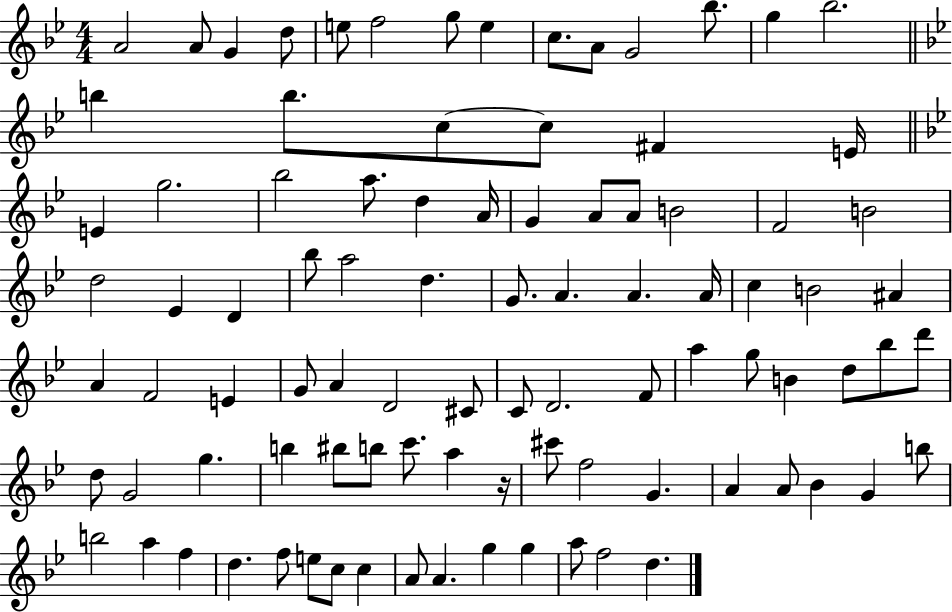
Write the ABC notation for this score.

X:1
T:
M:4/4
L:1/8
K:Bb
A4 A G2 d | =e f4 g =e2 | c3/2 A G4 b3/2 | g2 b6 ||
K:Bb
=b2 =b3/2 c- c ^F2 =E/2 ||
K:Gm
=E2 g6 | b4 a3/2 d2 A/2 | G2 A A =B4 | F4 =B4 |
d4 E2 D2 | b a4 d3 | G3/2 A3 A3 A/2 | c2 =B4 ^A2 |
A2 F4 =E2 | G A2 D4 ^C | C D6 F | a2 g =B2 d _b d' |
d G4 g3 | =b2 ^b =b c'3/2 a2 z/2 | ^c' f4 G3 | A2 A B2 G2 =b |
=b4 a2 f2 | d3 f =e c c2 | A A3 g2 g2 | a f4 d3 |]